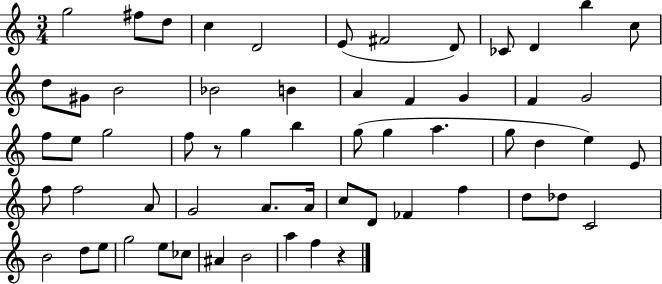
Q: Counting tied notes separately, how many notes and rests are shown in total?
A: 60